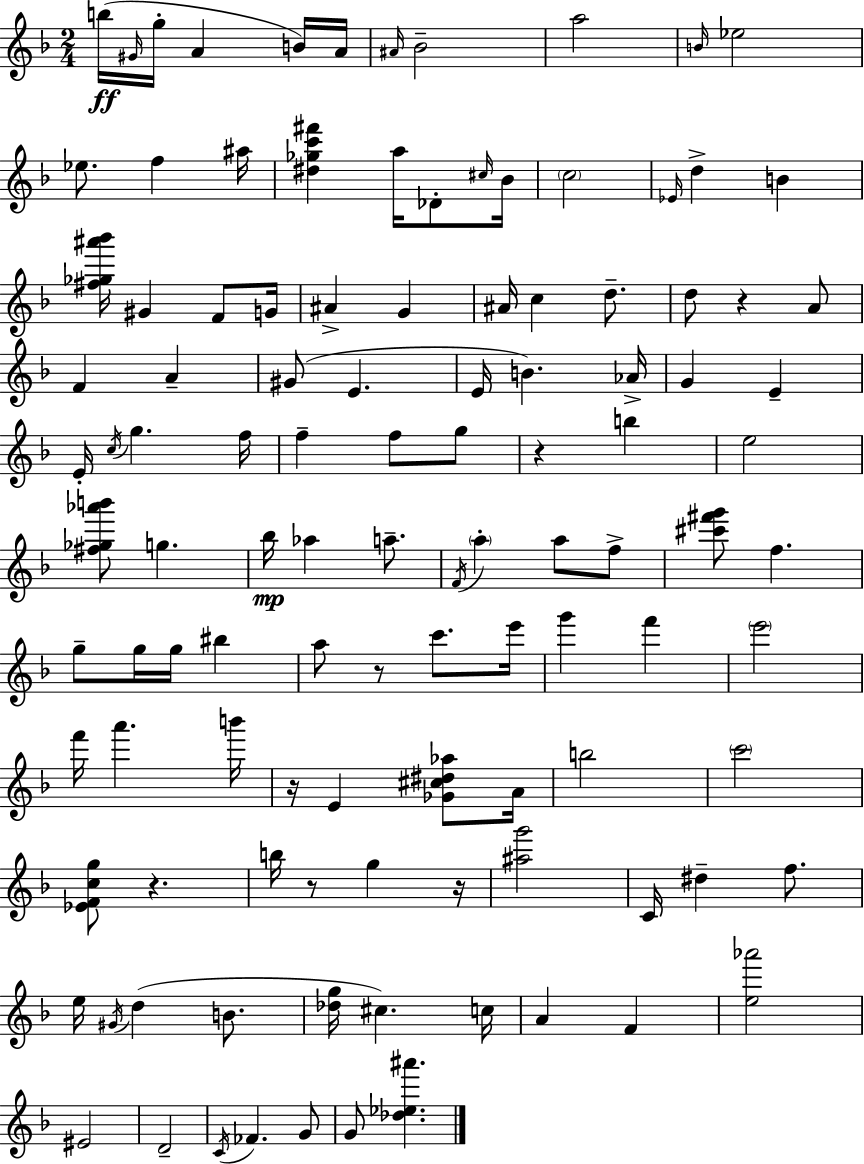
B5/s {G#4/s} G5/s A4/q B4/s A4/s {A#4/s} Bb4/h A5/h {B4/s} Eb5/h Eb5/e. F5/q A#5/s [D#5,Gb5,C6,F#6]/q A5/s Db4/e {C#5/s} Bb4/s C5/h {Eb4/s} D5/q B4/q [F#5,Gb5,A#6,Bb6]/s G#4/q F4/e G4/s A#4/q G4/q A#4/s C5/q D5/e. D5/e R/q A4/e F4/q A4/q G#4/e E4/q. E4/s B4/q. Ab4/s G4/q E4/q E4/s {C5/s} G5/q. F5/s F5/q F5/e G5/e R/q B5/q E5/h [F#5,Gb5,Ab6,B6]/e G5/q. Bb5/s Ab5/q A5/e. {F4/s} A5/q A5/e F5/e [C#6,F#6,G6]/e F5/q. G5/e G5/s G5/s B#5/q A5/e R/e C6/e. E6/s G6/q F6/q E6/h F6/s A6/q. B6/s R/s E4/q [Gb4,C#5,D#5,Ab5]/e A4/s B5/h C6/h [Eb4,F4,C5,G5]/e R/q. B5/s R/e G5/q R/s [A#5,G6]/h C4/s D#5/q F5/e. E5/s {G#4/s} D5/q B4/e. [Db5,G5]/s C#5/q. C5/s A4/q F4/q [E5,Ab6]/h E#4/h D4/h {C4/s} Fb4/q. G4/e G4/e [Db5,Eb5,A#6]/q.